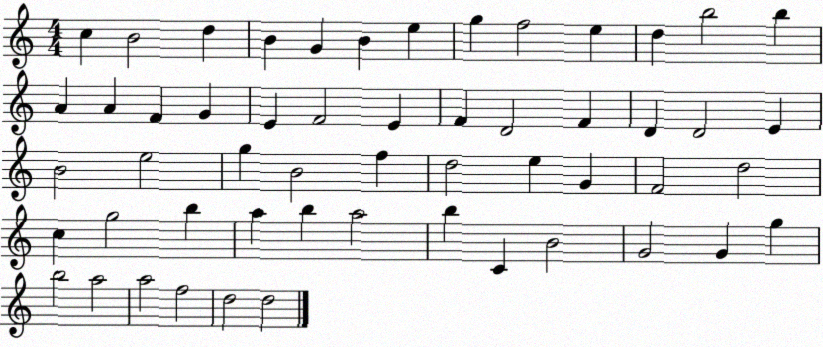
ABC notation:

X:1
T:
M:4/4
L:1/8
K:C
c2 B4 d2 | B2 G2 B2 e2 | g2 f4 e2 | d2 b4 b2 |
A2 A2 F2 G2 | E2 F4 E2 | F2 D4 F2 | D2 D4 E2 |
B4 e4 | g2 B4 f2 | d4 e2 G2 | F4 d4 |
c2 g4 b2 | a2 b2 a4 | b2 C2 B4 | G4 G2 g2 |
b4 a4 | a4 f4 | d4 d4 |]